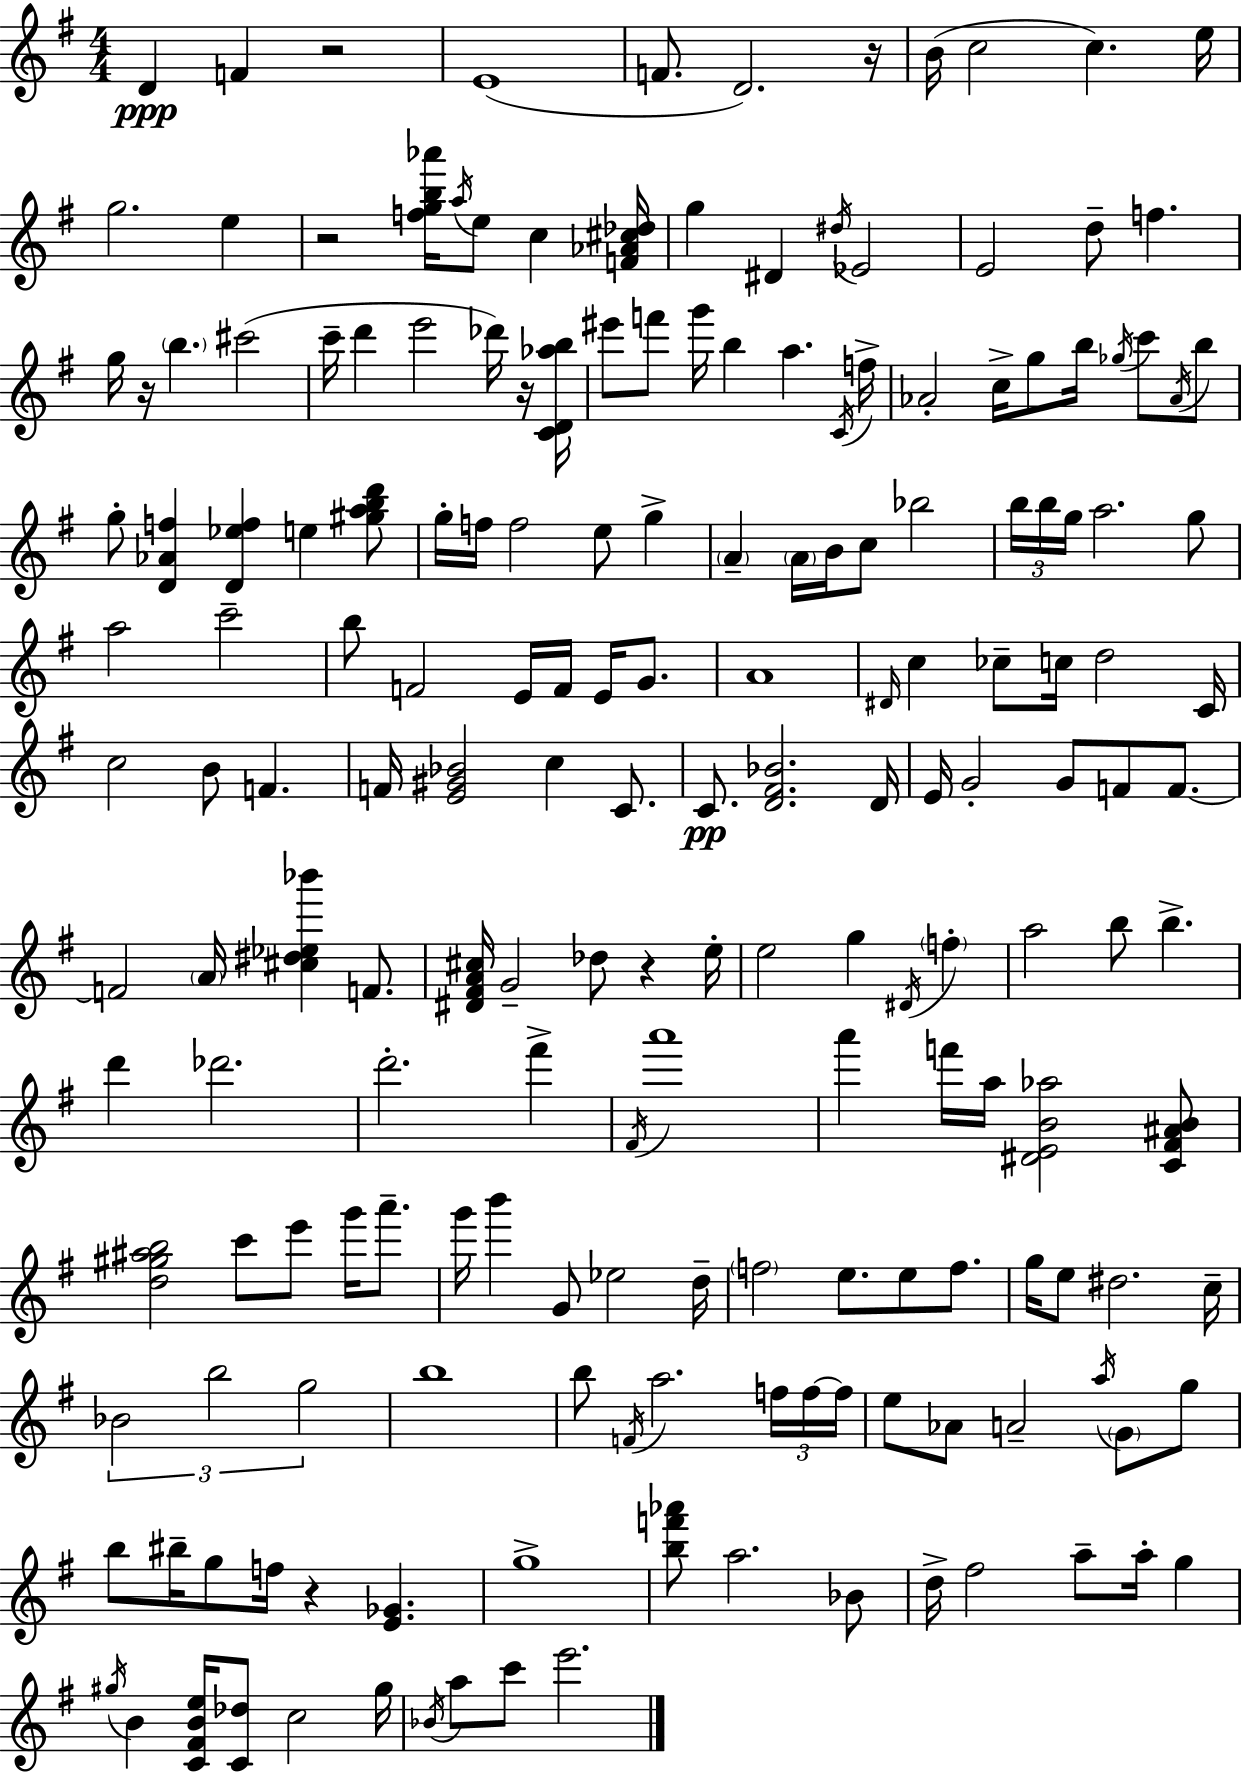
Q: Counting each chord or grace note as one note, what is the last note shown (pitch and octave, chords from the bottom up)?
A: E6